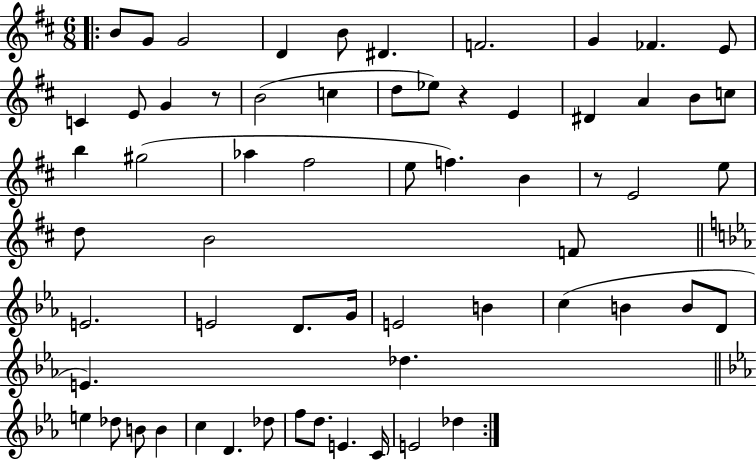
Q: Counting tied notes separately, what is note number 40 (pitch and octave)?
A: B4